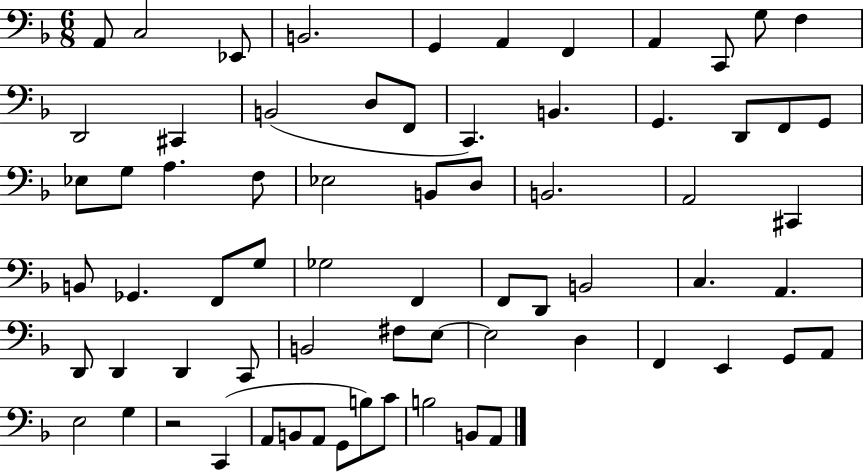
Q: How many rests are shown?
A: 1